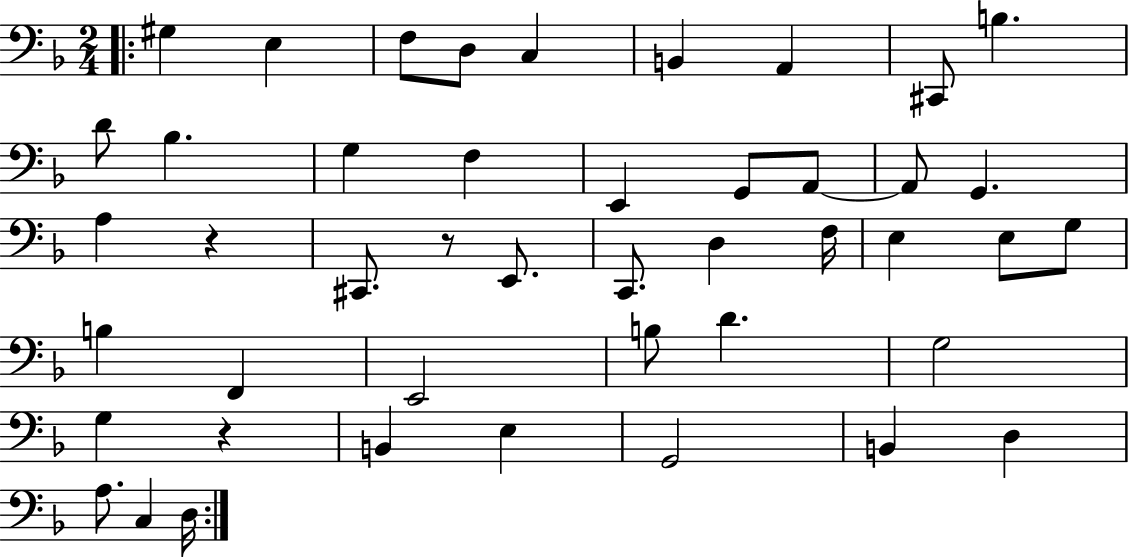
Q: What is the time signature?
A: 2/4